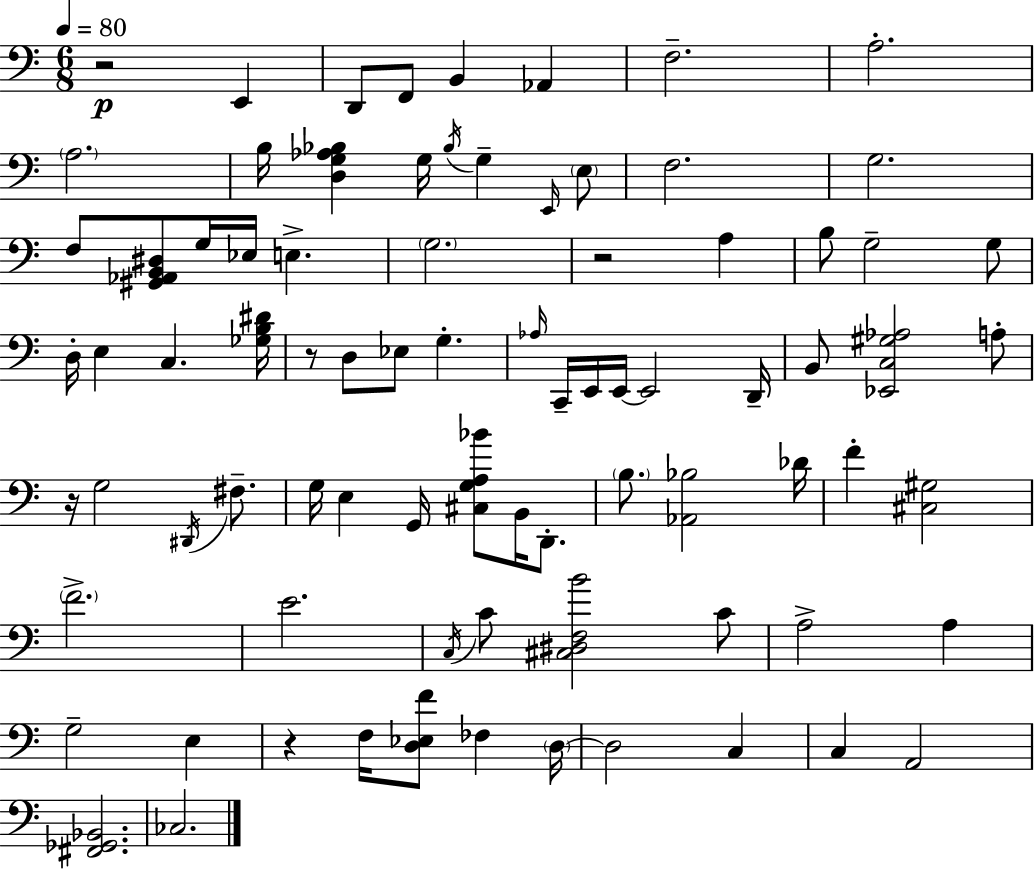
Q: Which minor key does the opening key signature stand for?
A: A minor